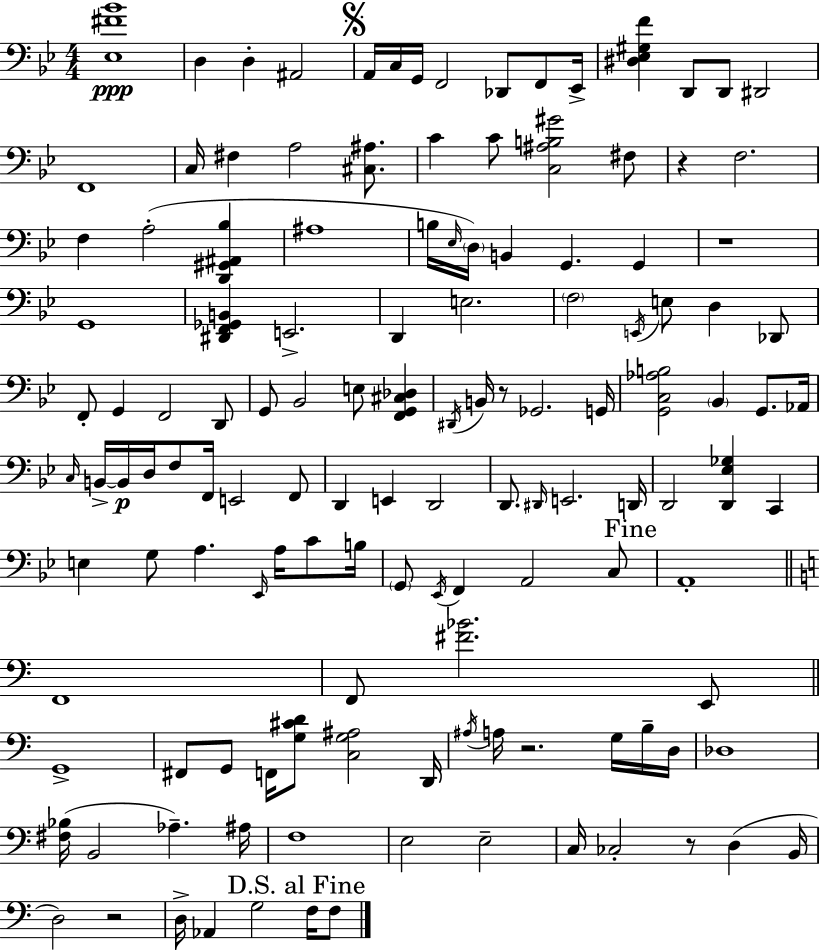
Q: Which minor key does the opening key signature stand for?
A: G minor